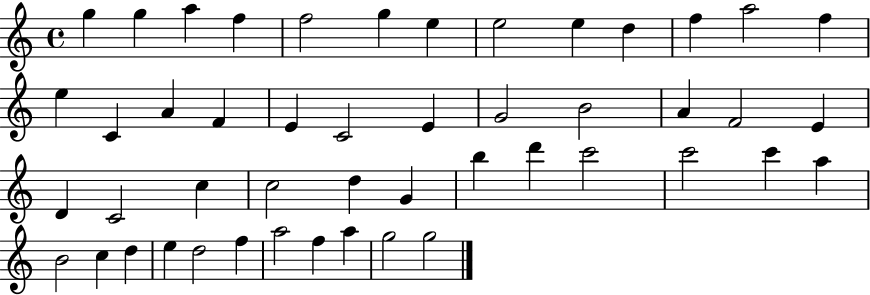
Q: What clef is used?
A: treble